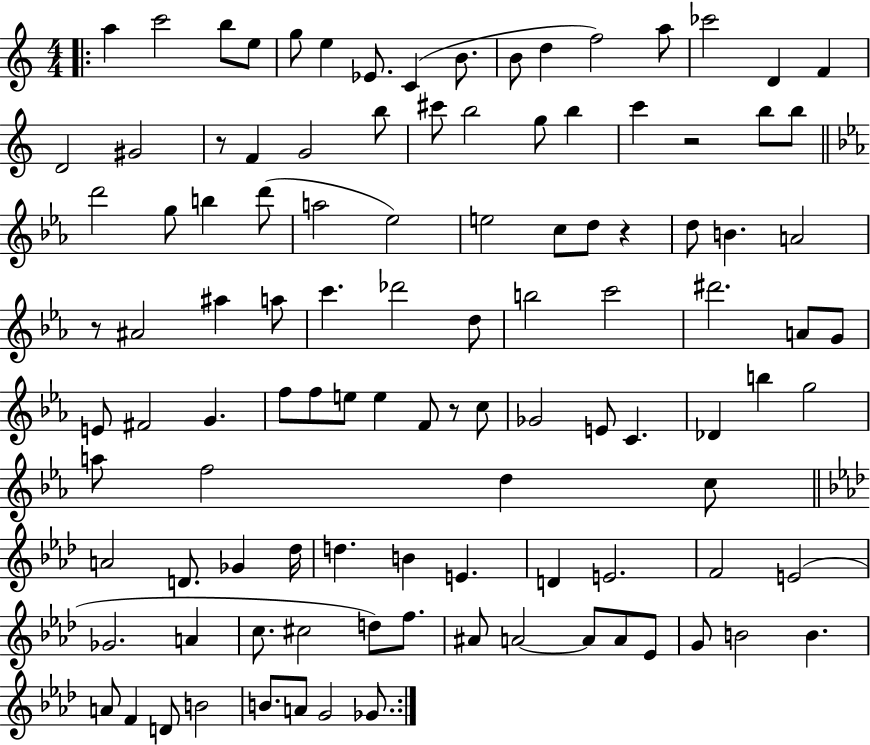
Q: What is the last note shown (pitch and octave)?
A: Gb4